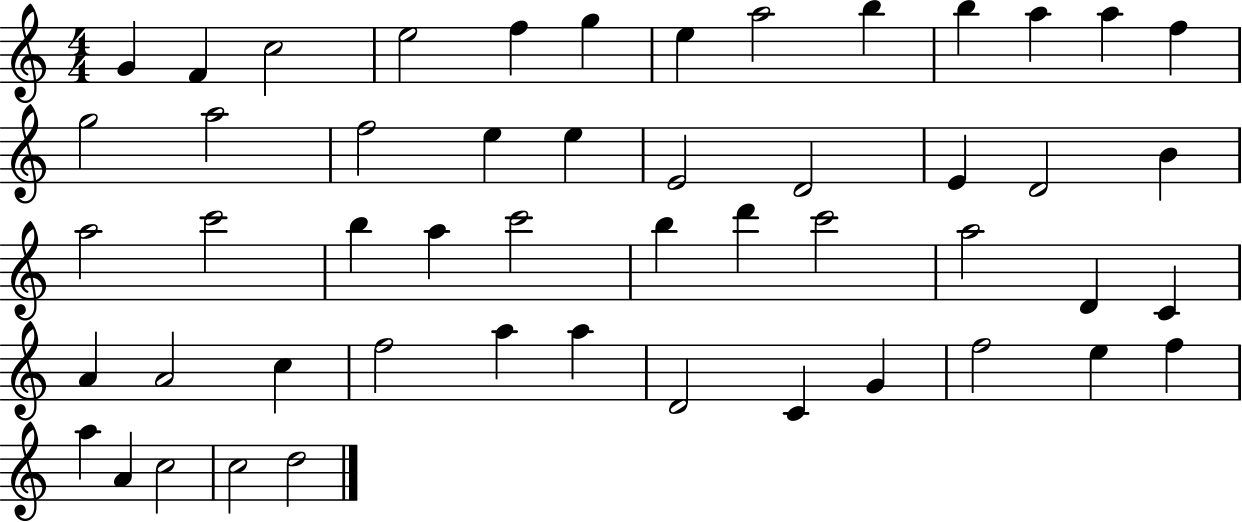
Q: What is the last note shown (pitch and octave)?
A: D5